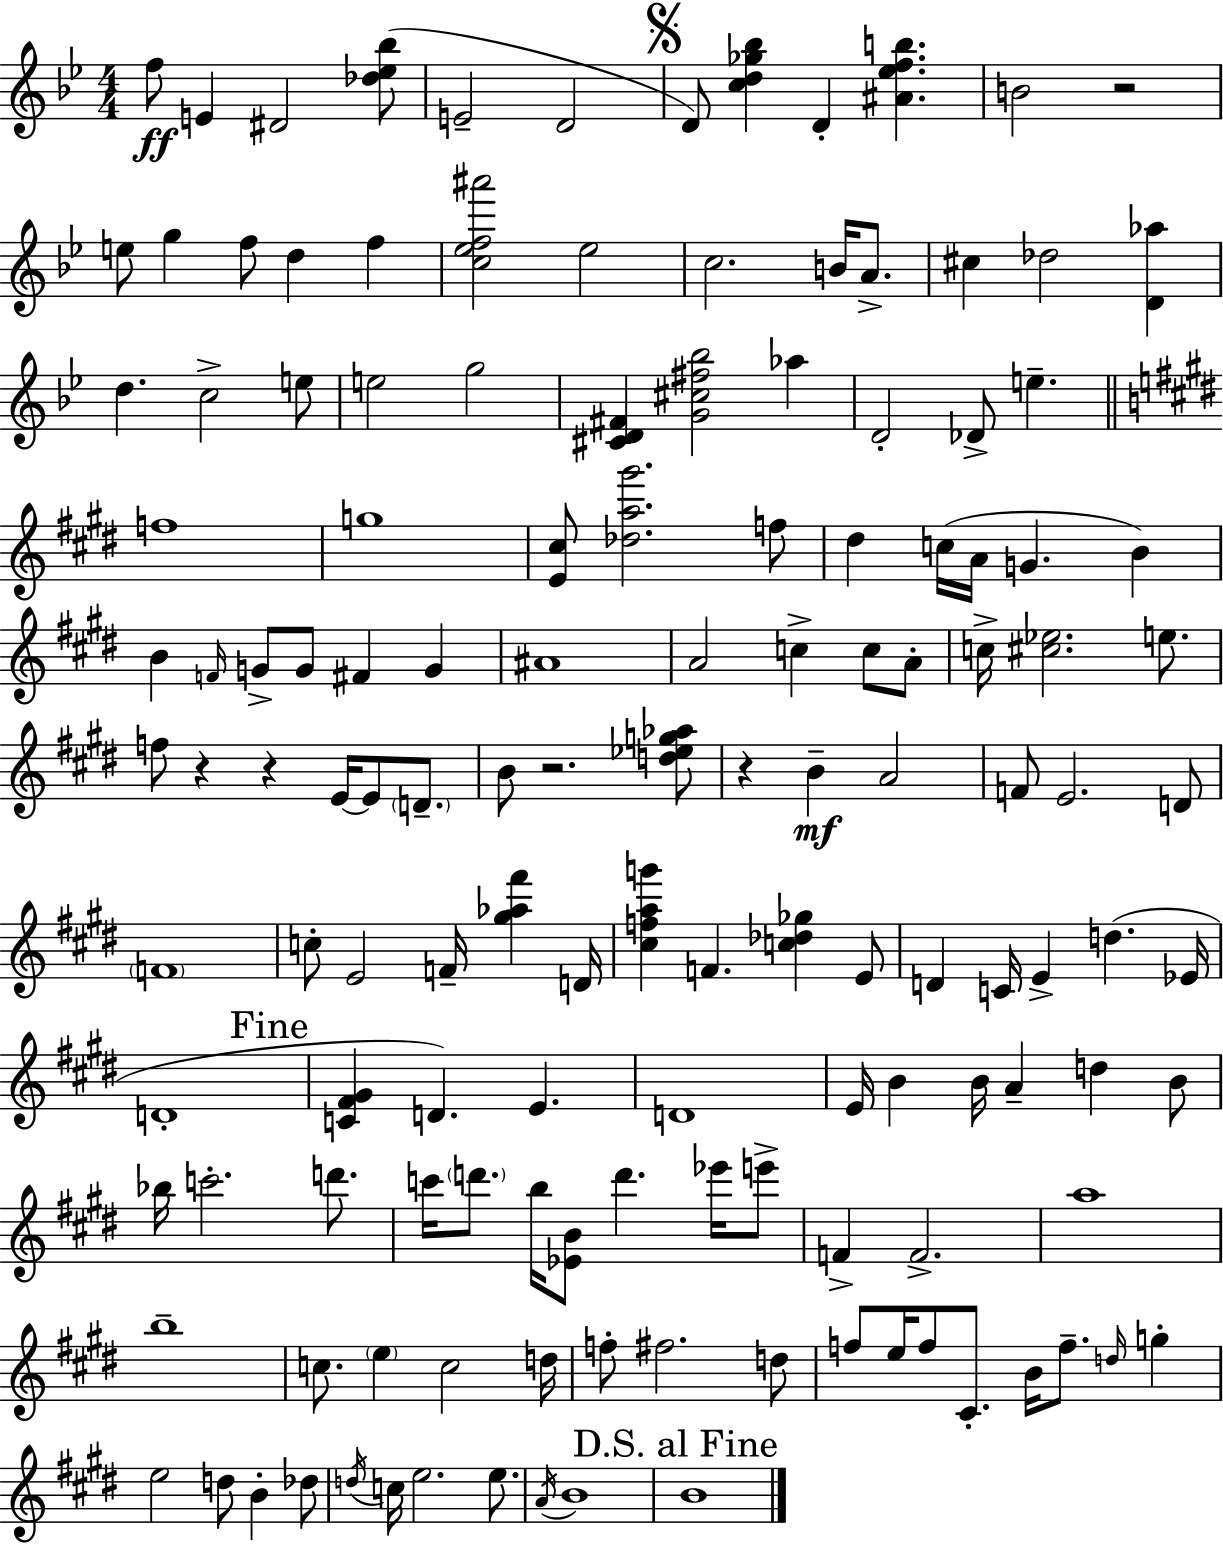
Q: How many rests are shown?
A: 5